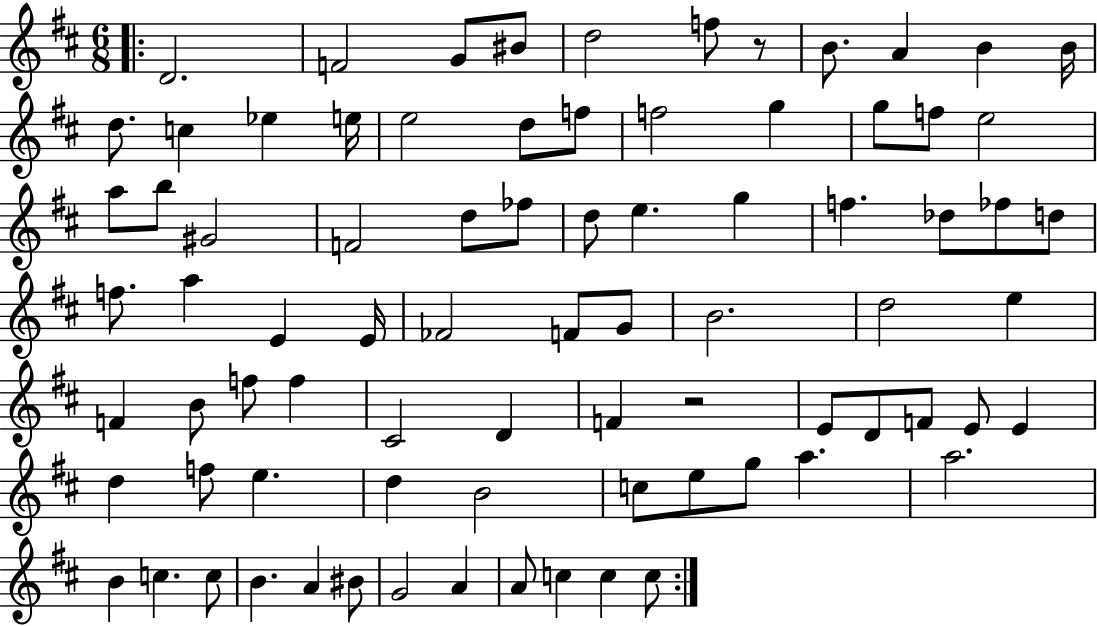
{
  \clef treble
  \numericTimeSignature
  \time 6/8
  \key d \major
  \repeat volta 2 { \bar ".|:" d'2. | f'2 g'8 bis'8 | d''2 f''8 r8 | b'8. a'4 b'4 b'16 | \break d''8. c''4 ees''4 e''16 | e''2 d''8 f''8 | f''2 g''4 | g''8 f''8 e''2 | \break a''8 b''8 gis'2 | f'2 d''8 fes''8 | d''8 e''4. g''4 | f''4. des''8 fes''8 d''8 | \break f''8. a''4 e'4 e'16 | fes'2 f'8 g'8 | b'2. | d''2 e''4 | \break f'4 b'8 f''8 f''4 | cis'2 d'4 | f'4 r2 | e'8 d'8 f'8 e'8 e'4 | \break d''4 f''8 e''4. | d''4 b'2 | c''8 e''8 g''8 a''4. | a''2. | \break b'4 c''4. c''8 | b'4. a'4 bis'8 | g'2 a'4 | a'8 c''4 c''4 c''8 | \break }
}